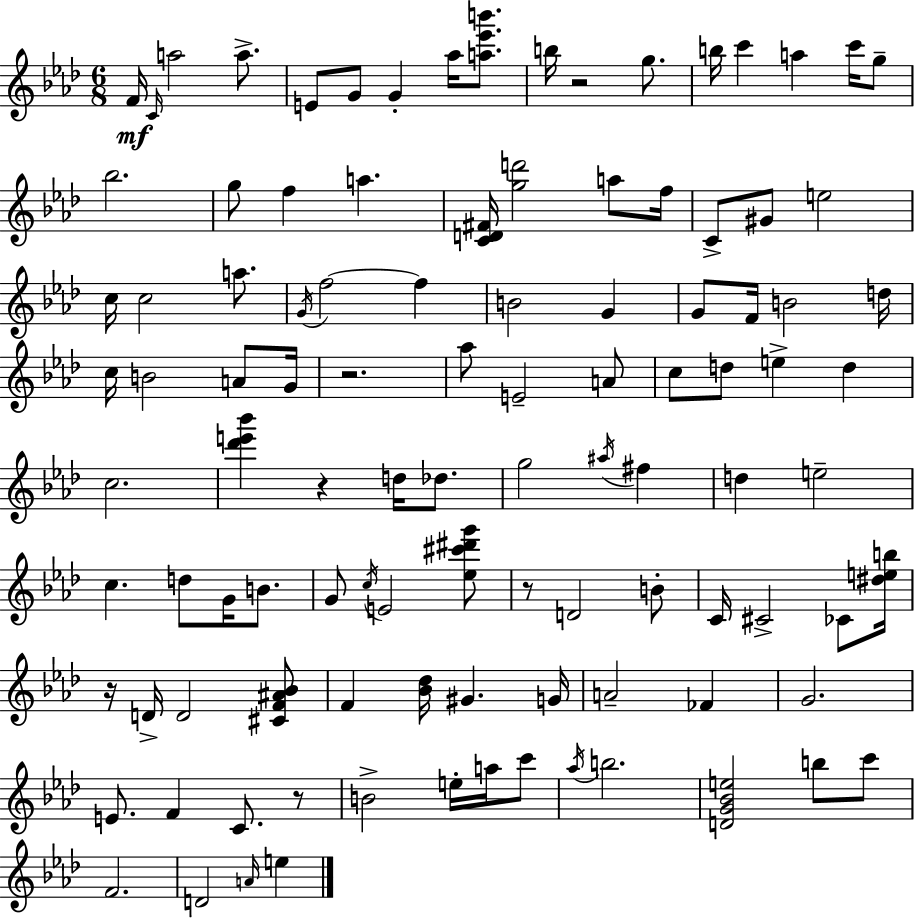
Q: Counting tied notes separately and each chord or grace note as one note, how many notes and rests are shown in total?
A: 105